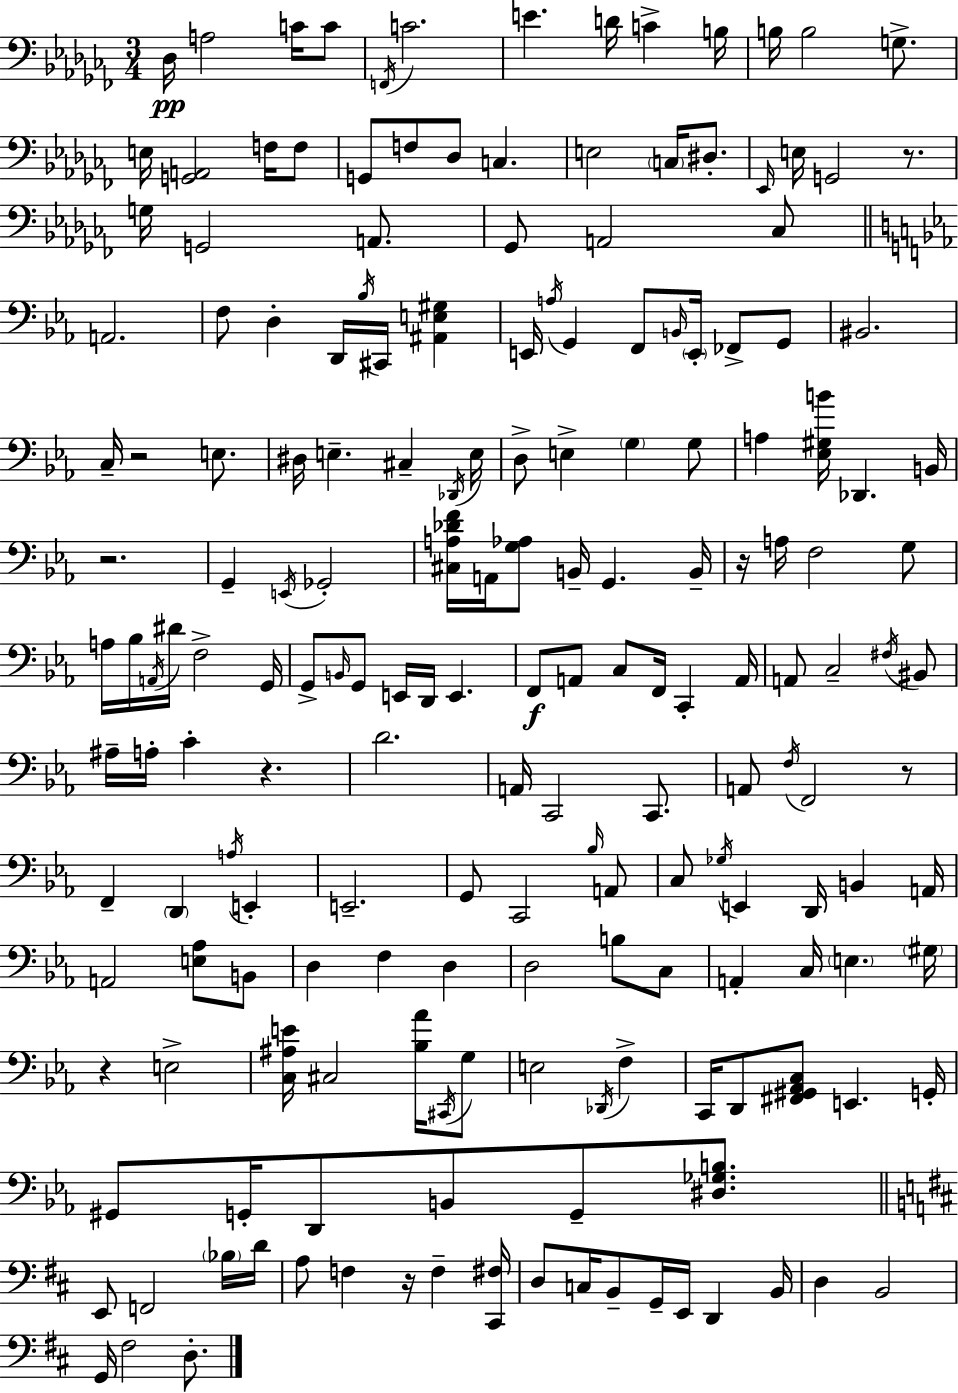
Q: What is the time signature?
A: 3/4